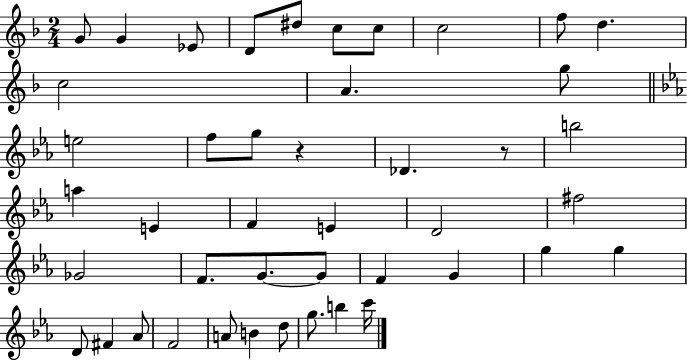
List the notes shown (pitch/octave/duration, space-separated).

G4/e G4/q Eb4/e D4/e D#5/e C5/e C5/e C5/h F5/e D5/q. C5/h A4/q. G5/e E5/h F5/e G5/e R/q Db4/q. R/e B5/h A5/q E4/q F4/q E4/q D4/h F#5/h Gb4/h F4/e. G4/e. G4/e F4/q G4/q G5/q G5/q D4/e F#4/q Ab4/e F4/h A4/e B4/q D5/e G5/e. B5/q C6/s